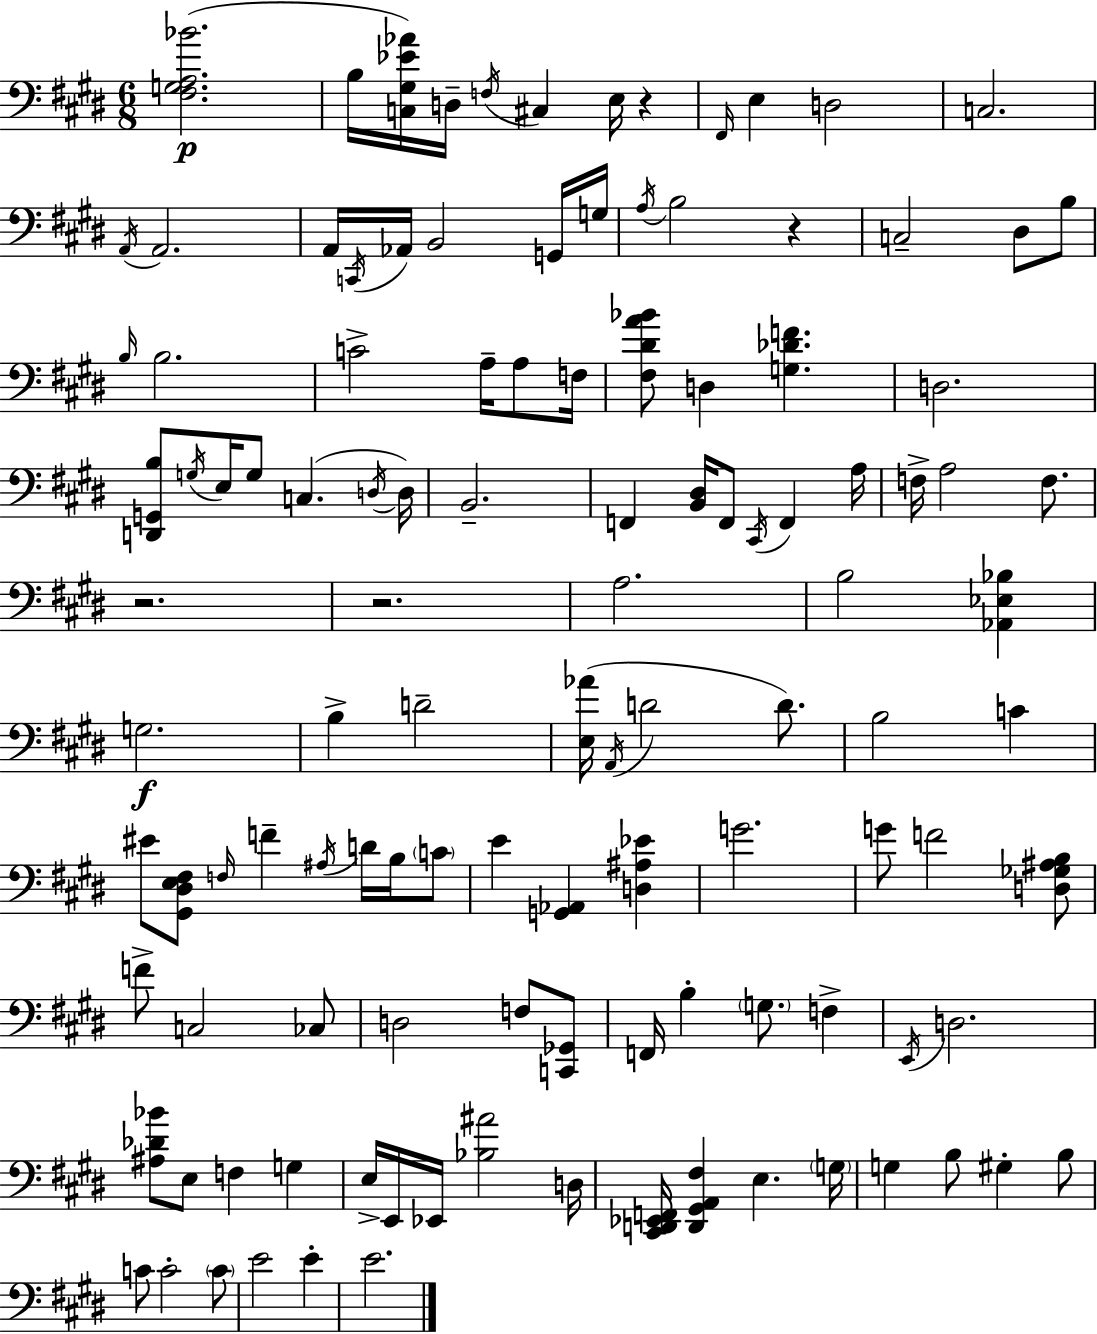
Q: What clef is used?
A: bass